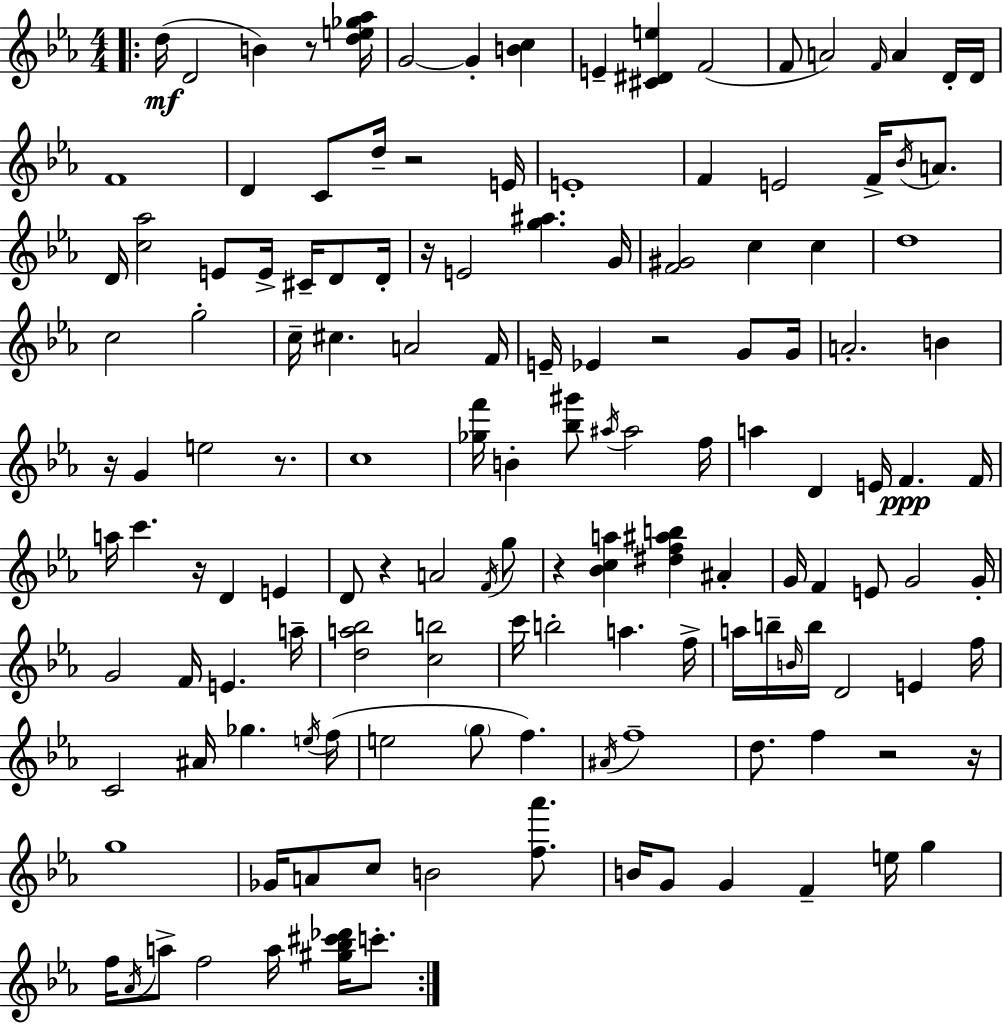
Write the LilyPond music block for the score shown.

{
  \clef treble
  \numericTimeSignature
  \time 4/4
  \key c \minor
  \repeat volta 2 { \bar ".|:" d''16(\mf d'2 b'4) r8 <d'' e'' ges'' aes''>16 | g'2~ g'4-. <b' c''>4 | e'4-- <cis' dis' e''>4 f'2( | f'8 a'2) \grace { f'16 } a'4 d'16-. d'16 | \break f'1 | d'4 c'8 d''16-- r2 e'16 | e'1-. | f'4 e'2 f'16-> \acciaccatura { bes'16 } a'8. | \break d'16 <c'' aes''>2 e'8 e'16-> cis'16-- d'8 d'16-. | r16 e'2 <g'' ais''>4. g'16 | <f' gis'>2 c''4 c''4 | d''1 | \break c''2 g''2-. | c''16-- cis''4. a'2 f'16 | e'16-- ees'4 r2 g'8 g'16 | a'2.-. b'4 | \break r16 g'4 e''2 r8. | c''1 | <ges'' f'''>16 b'4-. <bes'' gis'''>8 \acciaccatura { ais''16 } ais''2 f''16 | a''4 d'4 e'16 f'4.\ppp f'16 | \break a''16 c'''4. r16 d'4 e'4 | d'8 r4 a'2 \acciaccatura { f'16 } g''8 | r4 <bes' c'' a''>4 <dis'' f'' ais'' b''>4 ais'4-. | g'16 f'4 e'8 g'2 g'16-. | \break g'2 f'16 e'4. a''16-- | <d'' a'' bes''>2 <c'' b''>2 | c'''16 b''2-. a''4. f''16-> | a''16 b''16-- \grace { b'16 } b''16 d'2 e'4 f''16 | \break c'2 ais'16 ges''4. \acciaccatura { e''16 }( f''16 | e''2 \parenthesize g''8 f''4.) | \acciaccatura { ais'16 } f''1-- | d''8. f''4 r2 r16 | \break g''1 | ges'16 a'8 c''8 b'2 <f'' aes'''>8. | b'16 g'8 g'4 f'4-- e''16 g''4 | f''16 \acciaccatura { aes'16 } a''8-> f''2 a''16 <gis'' bes'' cis''' des'''>16 c'''8.-. | \break }
}